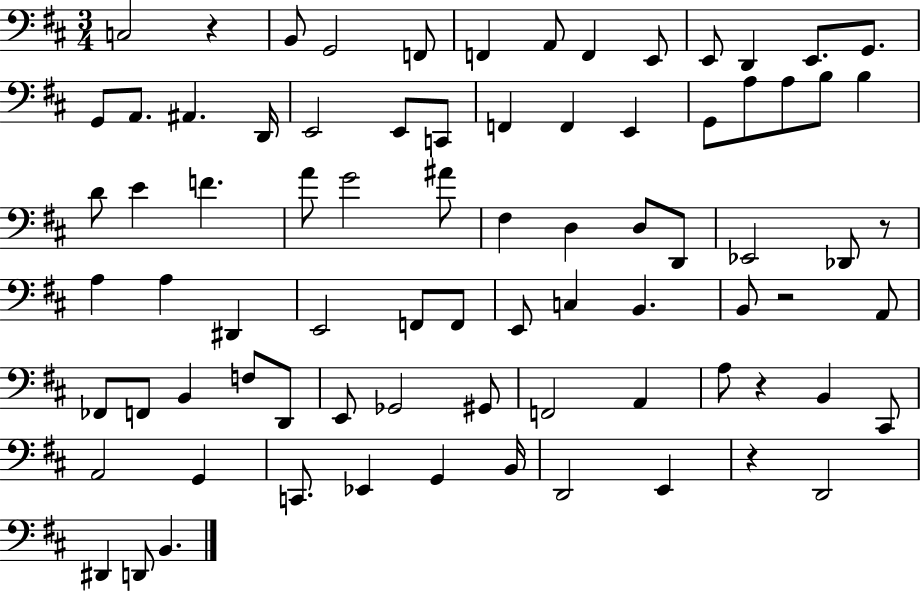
X:1
T:
M:3/4
L:1/8
K:D clef=bass
=C,4 z2 | B,, G,,4 =F,, | =F,,2 A,, =F,,2 E,, | E,, D,,2 E,,3/2 G,,3/2 |
G,, A,,3/2 ^A,,3 D,,/2 | E,,4 E,, =C,, | =F,,2 =F,,2 E,,2 | G,, A, A, B, B,2 |
D E2 =F3 | A G4 ^A | F,2 D,2 D, D,, | _E,,4 _D,, z |
A,2 A,2 ^D,,2 | E,,4 =F,, =F,, | E,, =C,2 B,,3 | B,, z4 A,, |
_F,, =F,, B,,2 =F, D,, | E,, _G,,4 ^G,, | =F,,4 A,,2 | A, z2 B,,2 C,, |
A,,4 G,,2 | =C,,3/2 _E,,2 G,,2 B,,/2 | D,,4 E,,2 | z2 D,,4 |
^D,,2 =D,, B,,3 |]